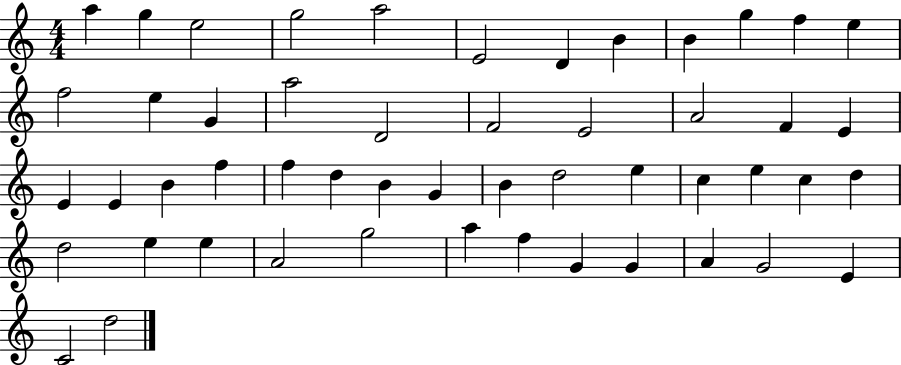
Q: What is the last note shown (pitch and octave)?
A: D5